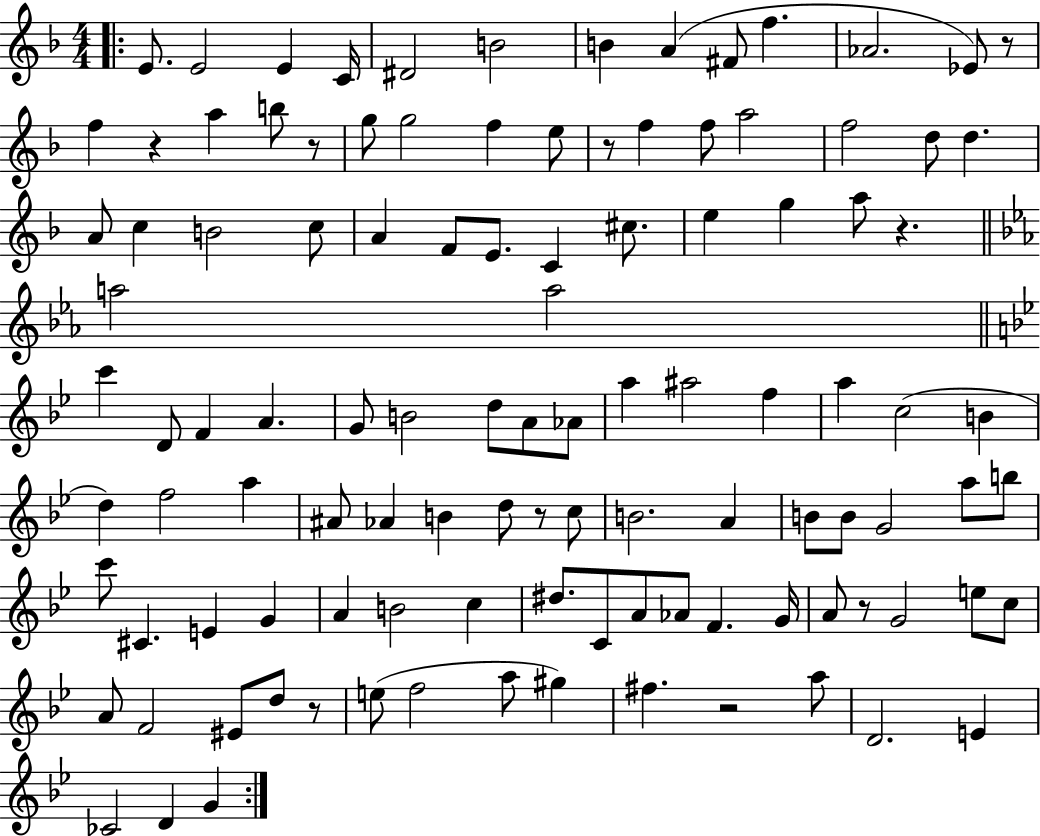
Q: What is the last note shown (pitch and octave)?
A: G4